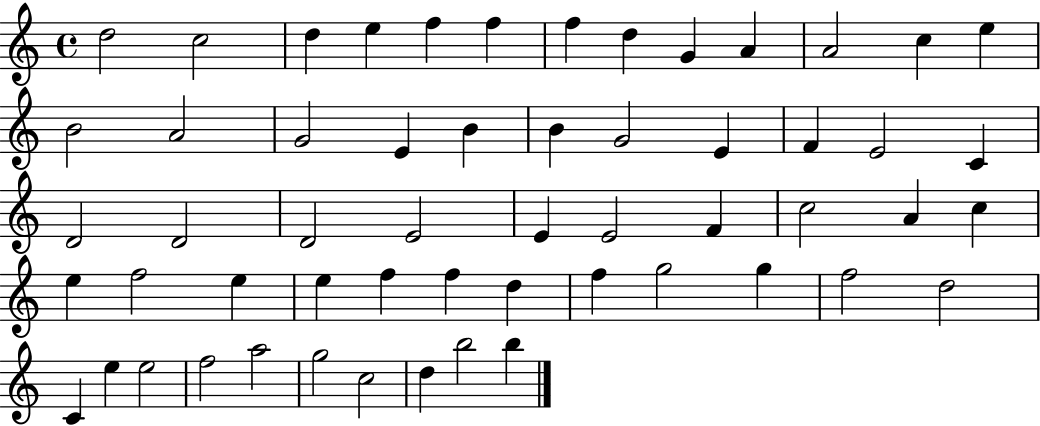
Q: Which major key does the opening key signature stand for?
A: C major